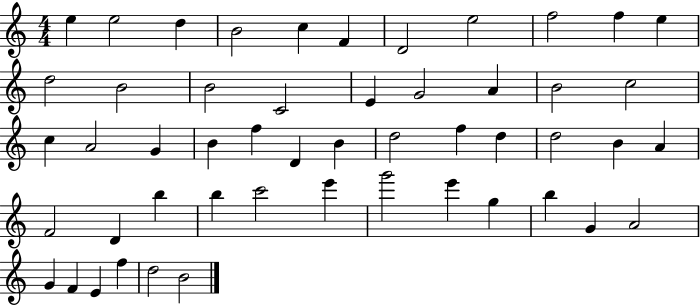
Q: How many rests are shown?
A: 0